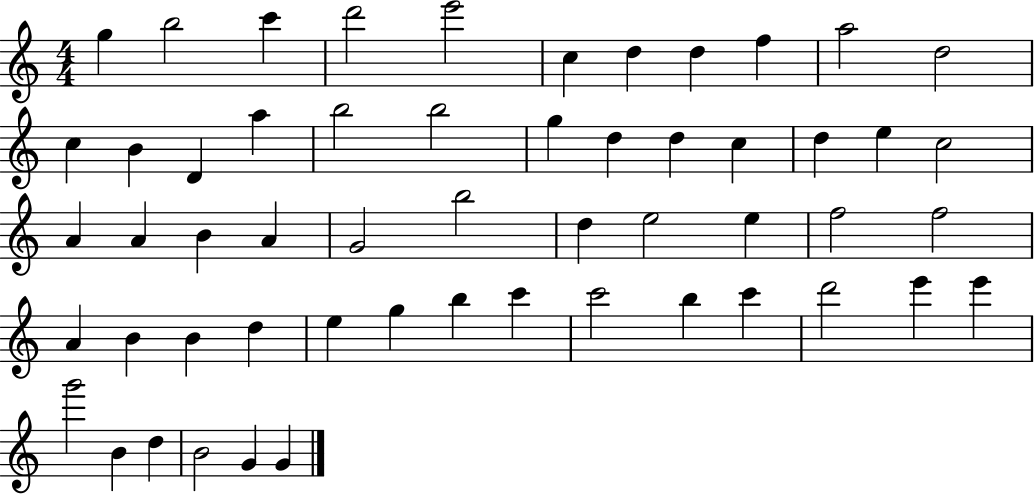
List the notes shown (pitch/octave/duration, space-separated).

G5/q B5/h C6/q D6/h E6/h C5/q D5/q D5/q F5/q A5/h D5/h C5/q B4/q D4/q A5/q B5/h B5/h G5/q D5/q D5/q C5/q D5/q E5/q C5/h A4/q A4/q B4/q A4/q G4/h B5/h D5/q E5/h E5/q F5/h F5/h A4/q B4/q B4/q D5/q E5/q G5/q B5/q C6/q C6/h B5/q C6/q D6/h E6/q E6/q G6/h B4/q D5/q B4/h G4/q G4/q